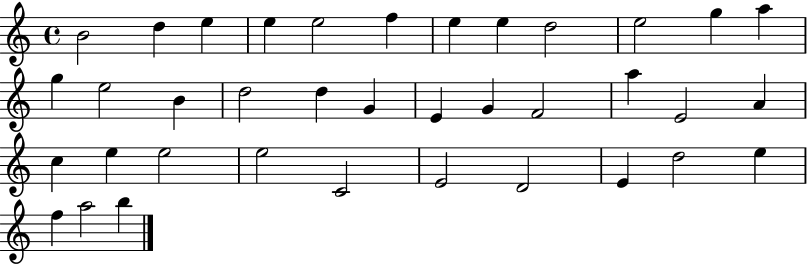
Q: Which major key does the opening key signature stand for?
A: C major